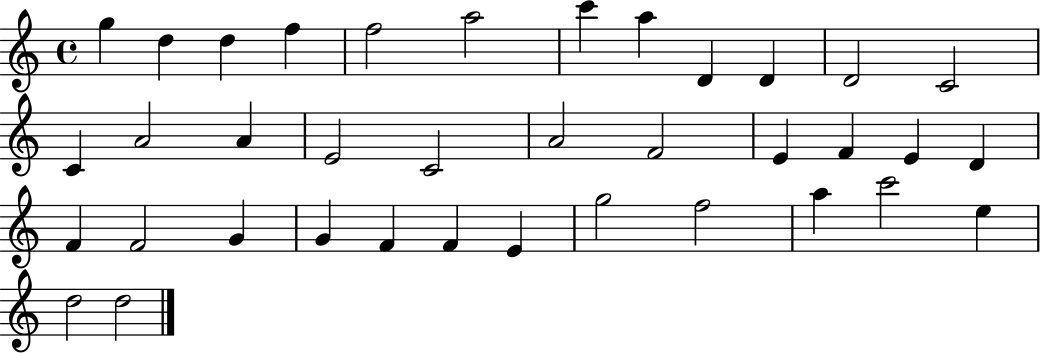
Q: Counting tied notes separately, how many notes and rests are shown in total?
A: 37